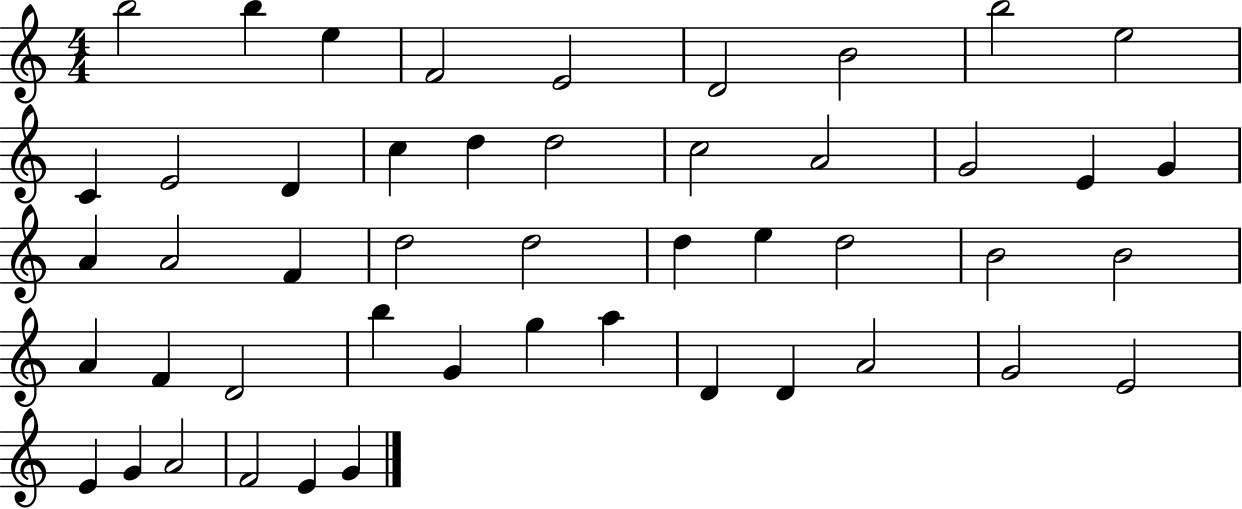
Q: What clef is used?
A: treble